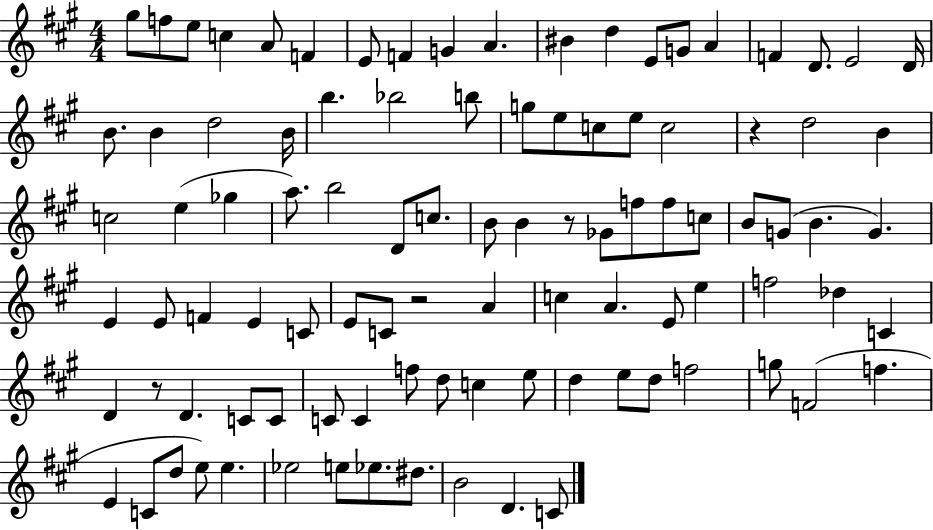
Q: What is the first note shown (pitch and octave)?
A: G#5